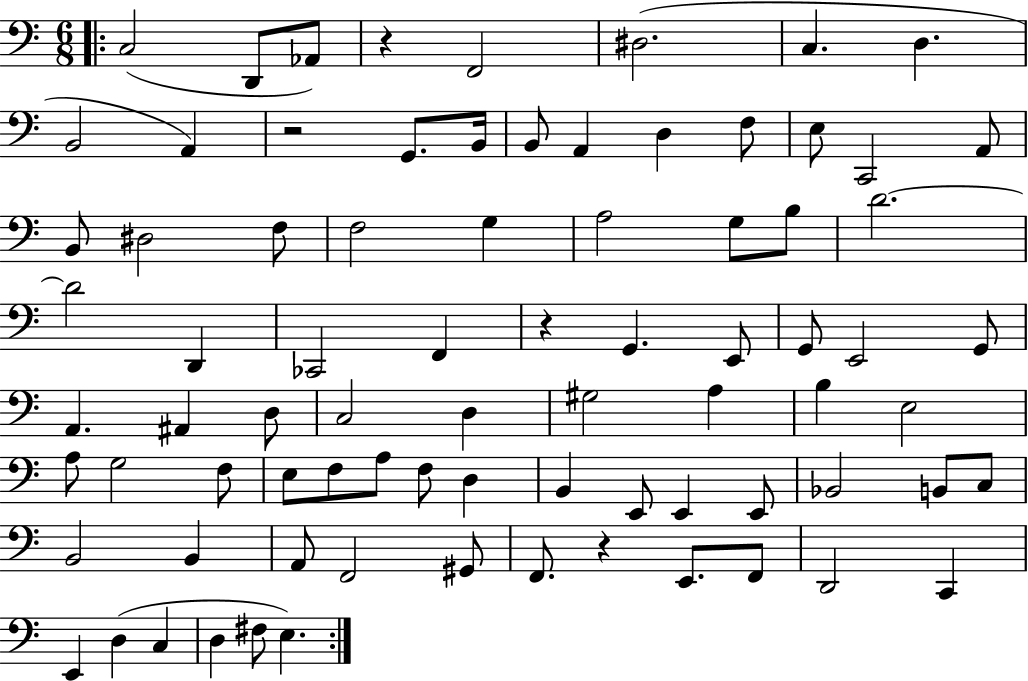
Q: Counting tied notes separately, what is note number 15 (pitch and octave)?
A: F3